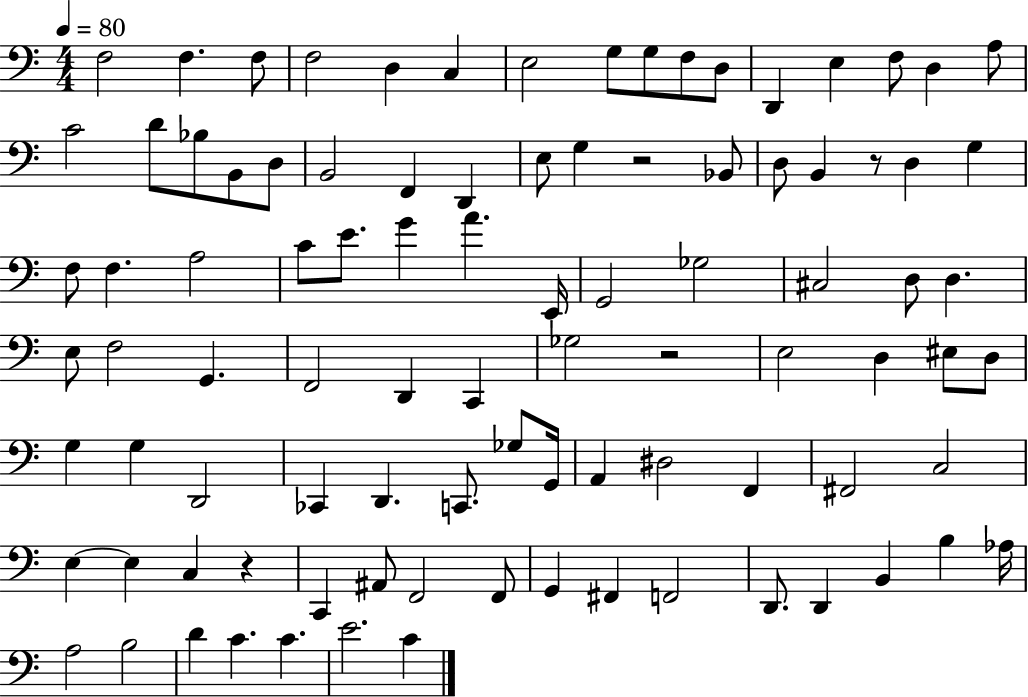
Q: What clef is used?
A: bass